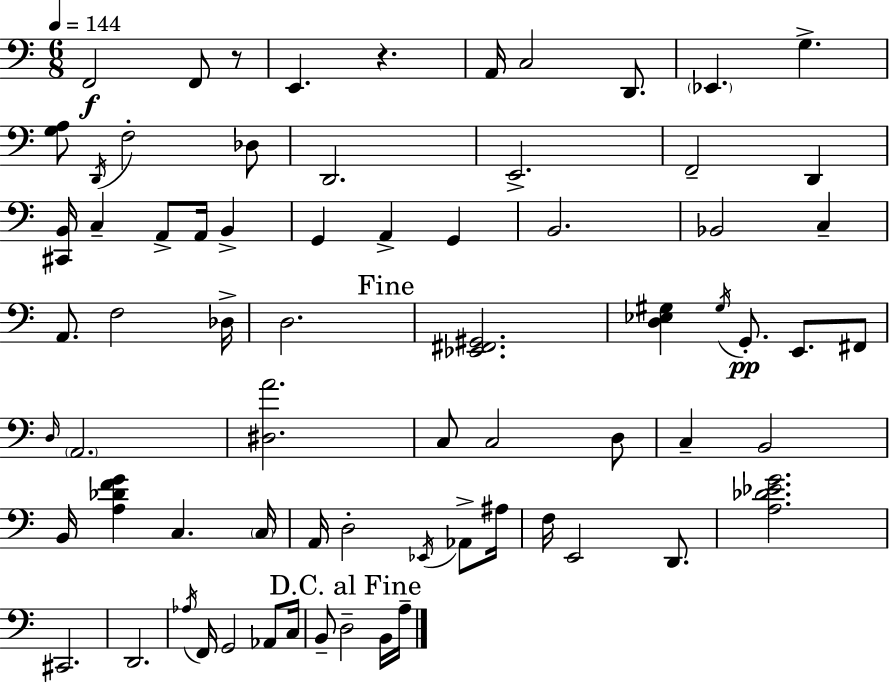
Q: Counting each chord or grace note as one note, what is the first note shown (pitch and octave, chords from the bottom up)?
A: F2